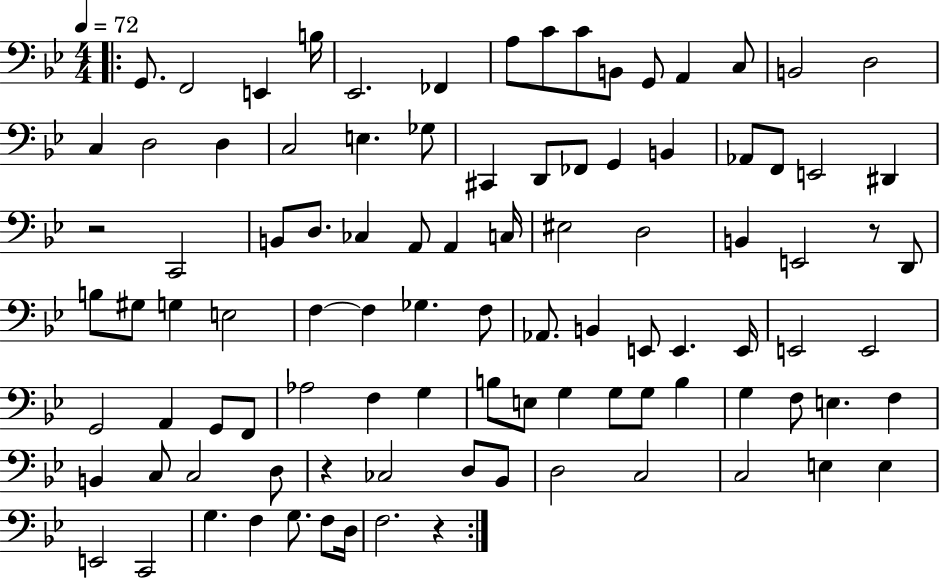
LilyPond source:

{
  \clef bass
  \numericTimeSignature
  \time 4/4
  \key bes \major
  \tempo 4 = 72
  \repeat volta 2 { \bar ".|:" g,8. f,2 e,4 b16 | ees,2. fes,4 | a8 c'8 c'8 b,8 g,8 a,4 c8 | b,2 d2 | \break c4 d2 d4 | c2 e4. ges8 | cis,4 d,8 fes,8 g,4 b,4 | aes,8 f,8 e,2 dis,4 | \break r2 c,2 | b,8 d8. ces4 a,8 a,4 c16 | eis2 d2 | b,4 e,2 r8 d,8 | \break b8 gis8 g4 e2 | f4~ f4 ges4. f8 | aes,8. b,4 e,8 e,4. e,16 | e,2 e,2 | \break g,2 a,4 g,8 f,8 | aes2 f4 g4 | b8 e8 g4 g8 g8 b4 | g4 f8 e4. f4 | \break b,4 c8 c2 d8 | r4 ces2 d8 bes,8 | d2 c2 | c2 e4 e4 | \break e,2 c,2 | g4. f4 g8. f8 d16 | f2. r4 | }
}